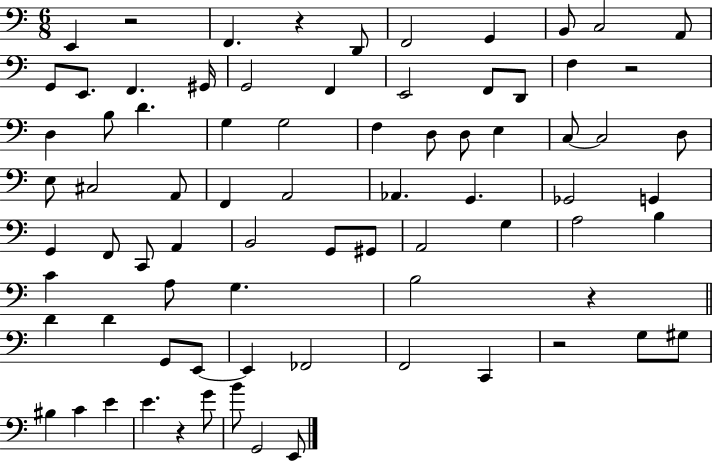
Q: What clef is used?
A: bass